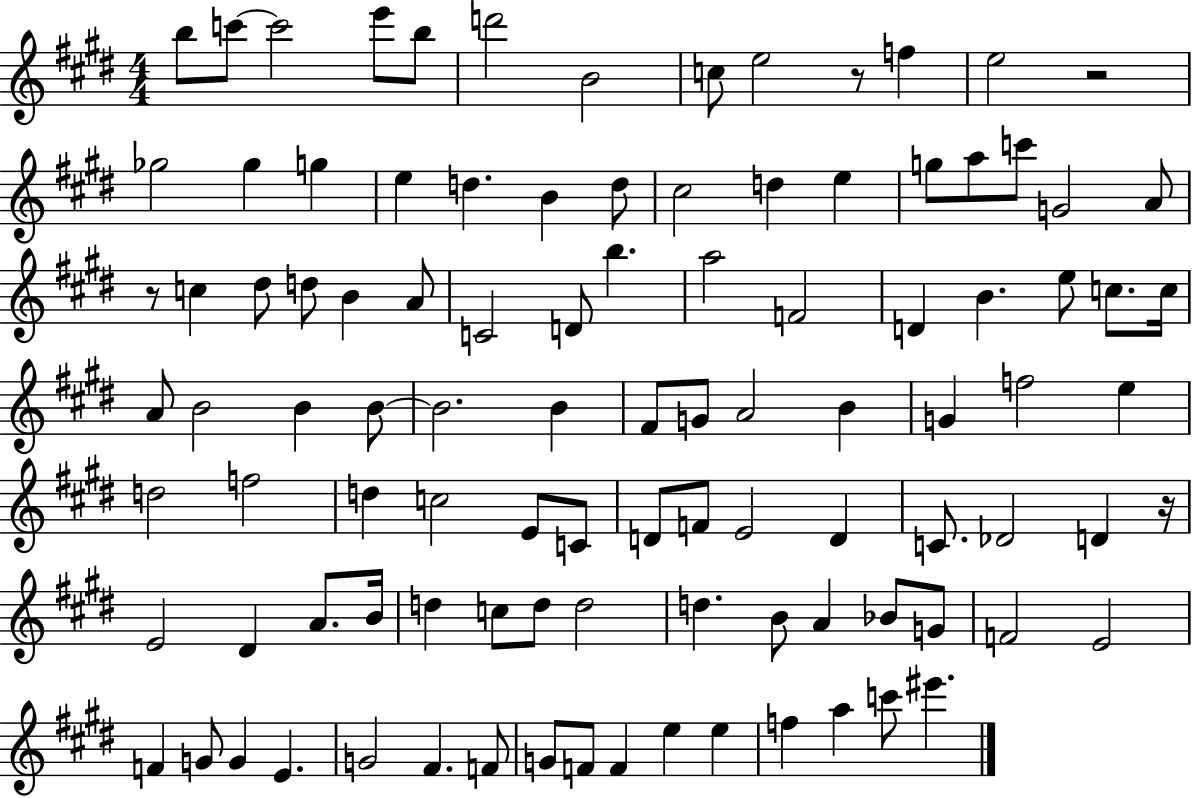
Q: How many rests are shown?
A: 4